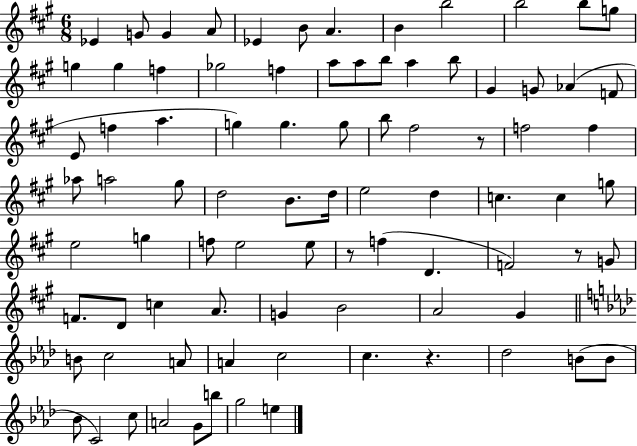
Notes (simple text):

Eb4/q G4/e G4/q A4/e Eb4/q B4/e A4/q. B4/q B5/h B5/h B5/e G5/e G5/q G5/q F5/q Gb5/h F5/q A5/e A5/e B5/e A5/q B5/e G#4/q G4/e Ab4/q F4/e E4/e F5/q A5/q. G5/q G5/q. G5/e B5/e F#5/h R/e F5/h F5/q Ab5/e A5/h G#5/e D5/h B4/e. D5/s E5/h D5/q C5/q. C5/q G5/e E5/h G5/q F5/e E5/h E5/e R/e F5/q D4/q. F4/h R/e G4/e F4/e. D4/e C5/q A4/e. G4/q B4/h A4/h G#4/q B4/e C5/h A4/e A4/q C5/h C5/q. R/q. Db5/h B4/e B4/e Bb4/e C4/h C5/e A4/h G4/e B5/e G5/h E5/q